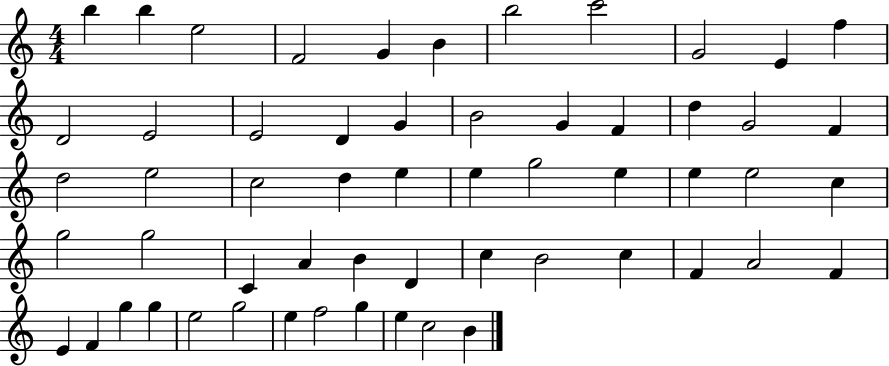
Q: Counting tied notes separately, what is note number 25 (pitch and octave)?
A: C5